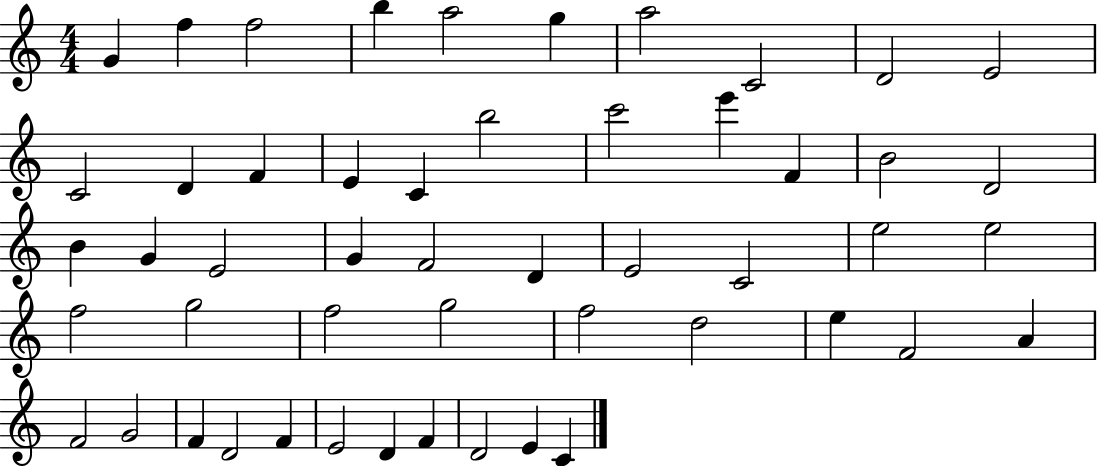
G4/q F5/q F5/h B5/q A5/h G5/q A5/h C4/h D4/h E4/h C4/h D4/q F4/q E4/q C4/q B5/h C6/h E6/q F4/q B4/h D4/h B4/q G4/q E4/h G4/q F4/h D4/q E4/h C4/h E5/h E5/h F5/h G5/h F5/h G5/h F5/h D5/h E5/q F4/h A4/q F4/h G4/h F4/q D4/h F4/q E4/h D4/q F4/q D4/h E4/q C4/q